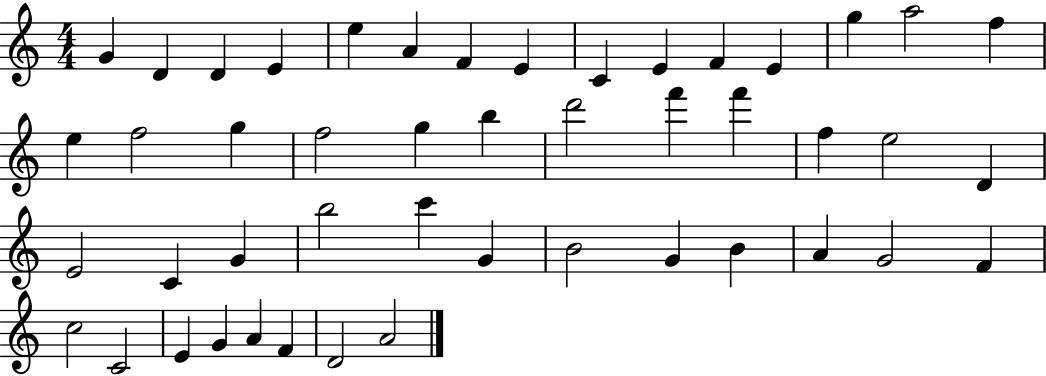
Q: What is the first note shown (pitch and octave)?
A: G4